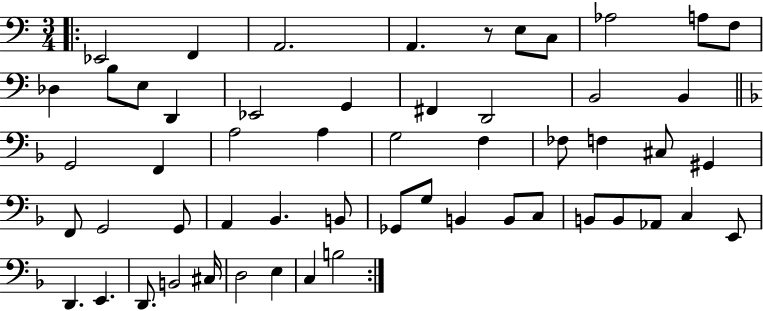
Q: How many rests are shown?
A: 1